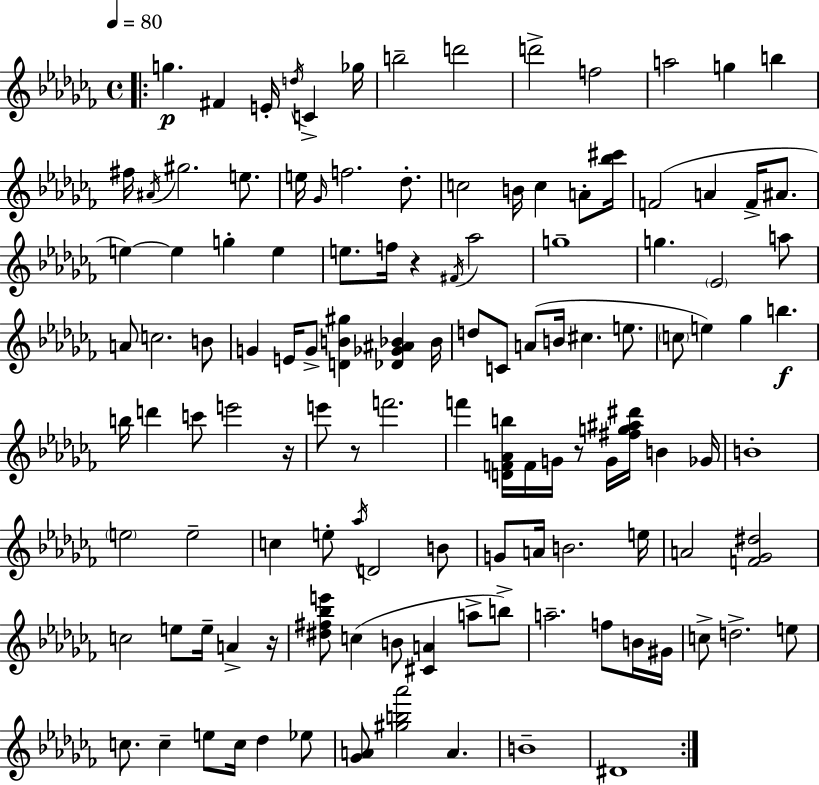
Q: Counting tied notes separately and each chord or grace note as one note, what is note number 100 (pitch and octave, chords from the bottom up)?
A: A5